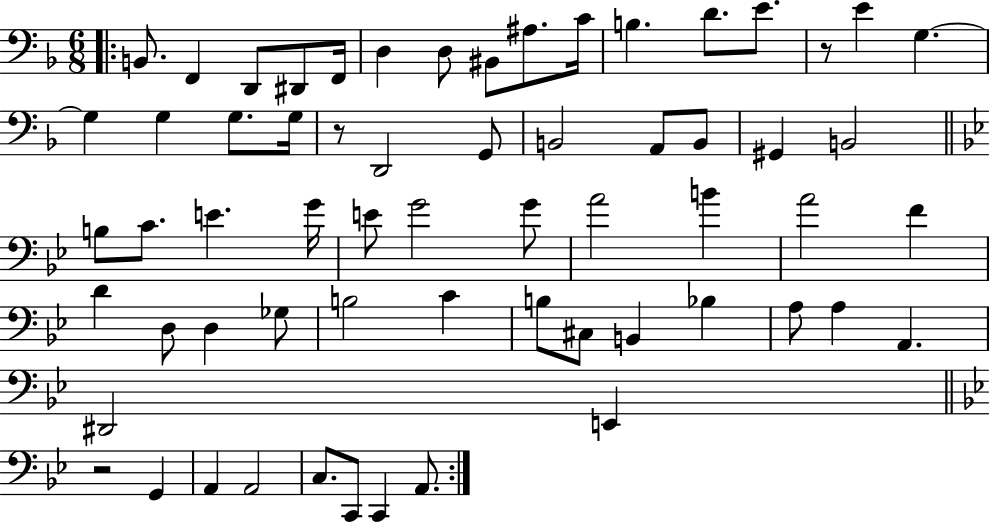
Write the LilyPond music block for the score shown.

{
  \clef bass
  \numericTimeSignature
  \time 6/8
  \key f \major
  \repeat volta 2 { \bar ".|:" b,8. f,4 d,8 dis,8 f,16 | d4 d8 bis,8 ais8. c'16 | b4. d'8. e'8. | r8 e'4 g4.~ | \break g4 g4 g8. g16 | r8 d,2 g,8 | b,2 a,8 b,8 | gis,4 b,2 | \break \bar "||" \break \key bes \major b8 c'8. e'4. g'16 | e'8 g'2 g'8 | a'2 b'4 | a'2 f'4 | \break d'4 d8 d4 ges8 | b2 c'4 | b8 cis8 b,4 bes4 | a8 a4 a,4. | \break dis,2 e,4 | \bar "||" \break \key bes \major r2 g,4 | a,4 a,2 | c8. c,8 c,4 a,8. | }
}